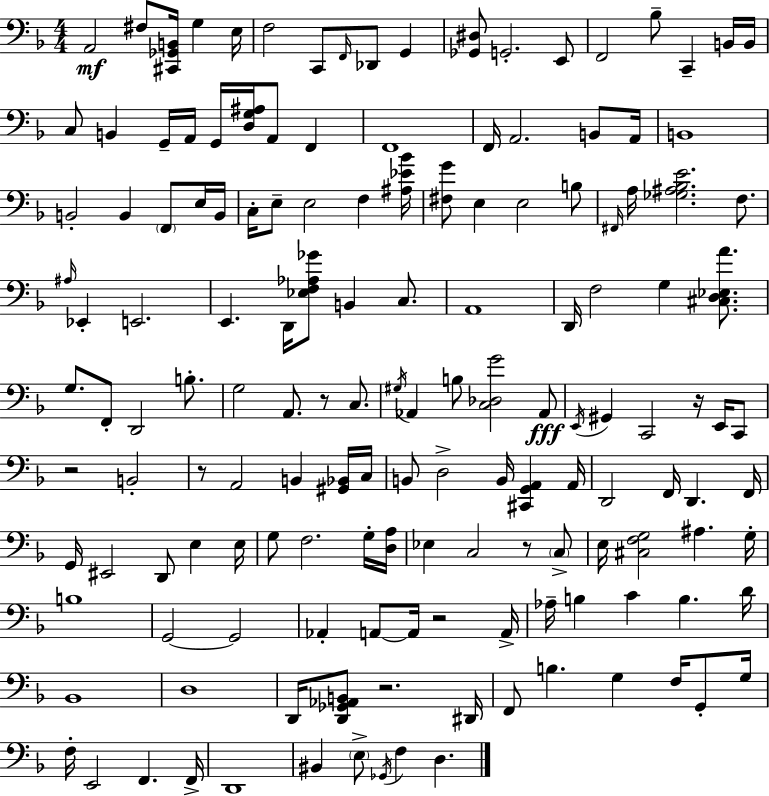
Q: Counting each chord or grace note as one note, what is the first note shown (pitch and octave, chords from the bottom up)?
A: A2